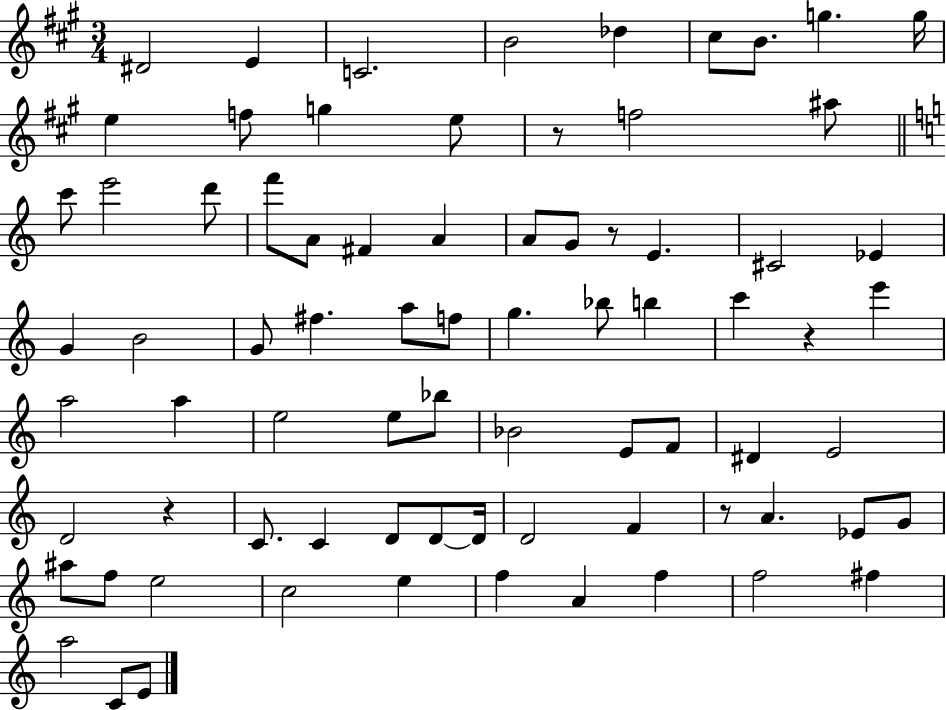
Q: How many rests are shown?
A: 5